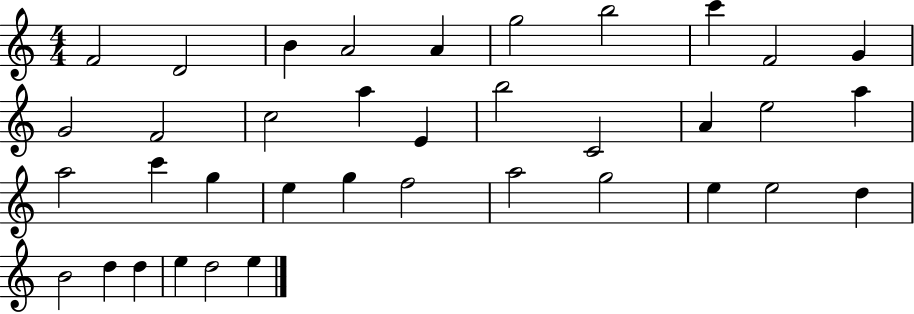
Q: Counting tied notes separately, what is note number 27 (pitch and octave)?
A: A5